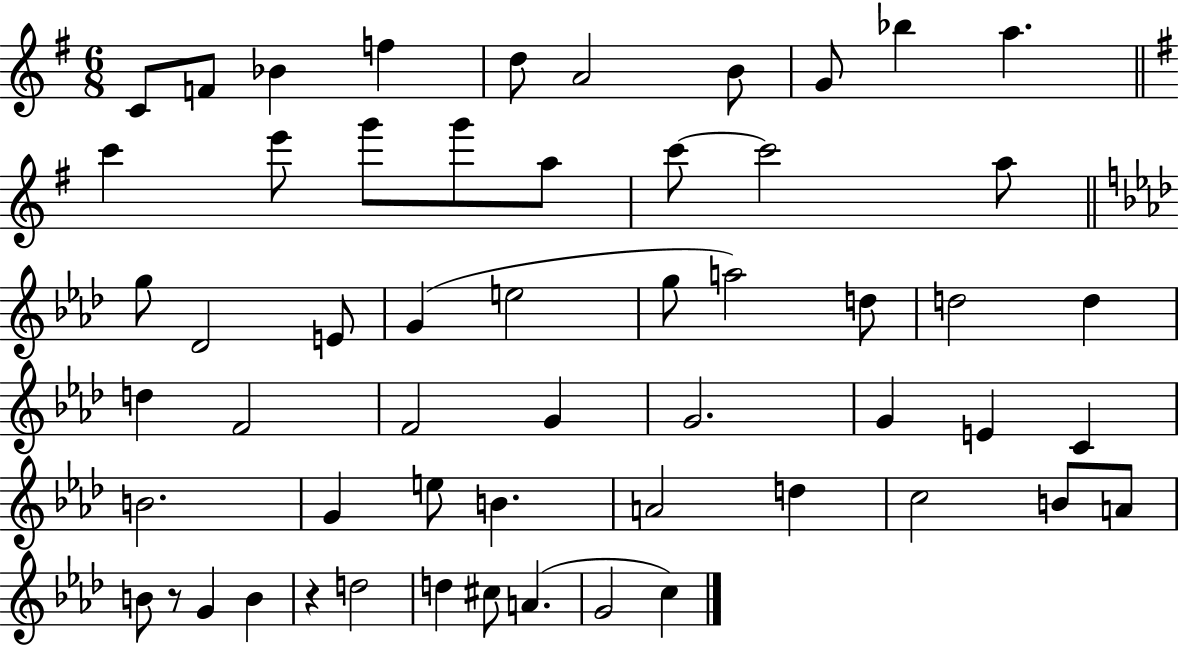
X:1
T:
M:6/8
L:1/8
K:G
C =F _B2 =f2 | d A4 B | G _b2 a3 ||
K:G
c'2 e' g' g' a | c'- c'4 a ||
K:Fm
g D4 =E | (G2 =e4 | g =a4) =d | =d4 =d2 |
=d2 F4 | F4 G2 | G6 | G2 =E2 C2 |
=B6 | G2 =e =B3 | =A4 =d2 | c4 =B =A |
=B z G2 =B2 | z2 =d4 | =d2 ^c (=A3 | G4 c2) |]